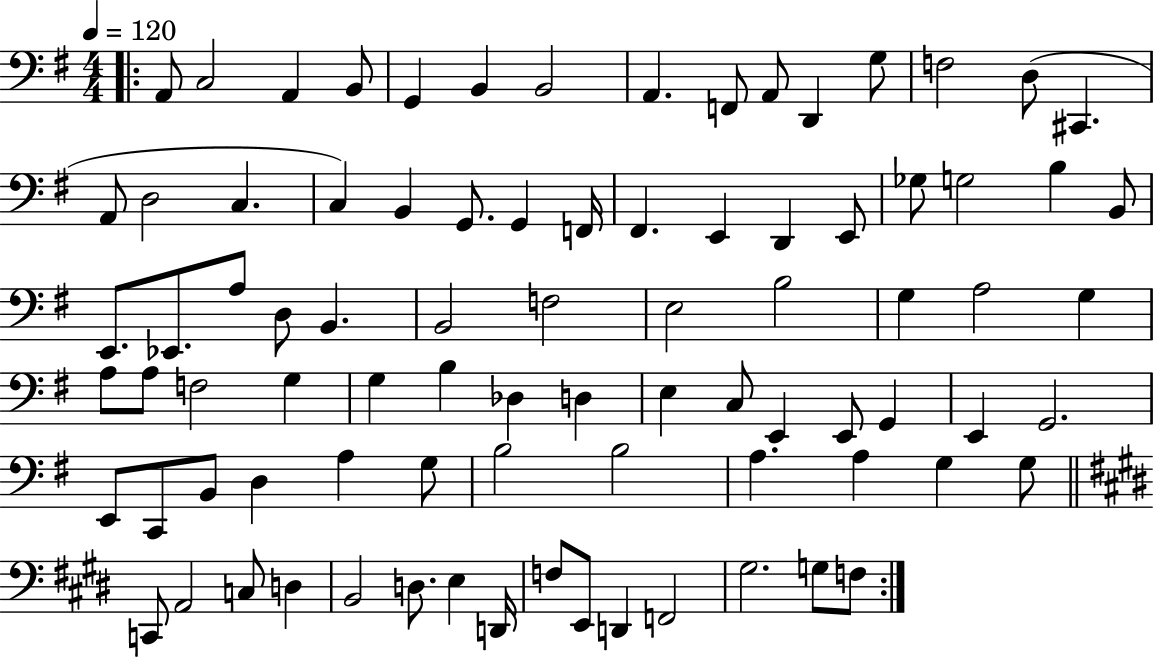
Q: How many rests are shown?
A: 0